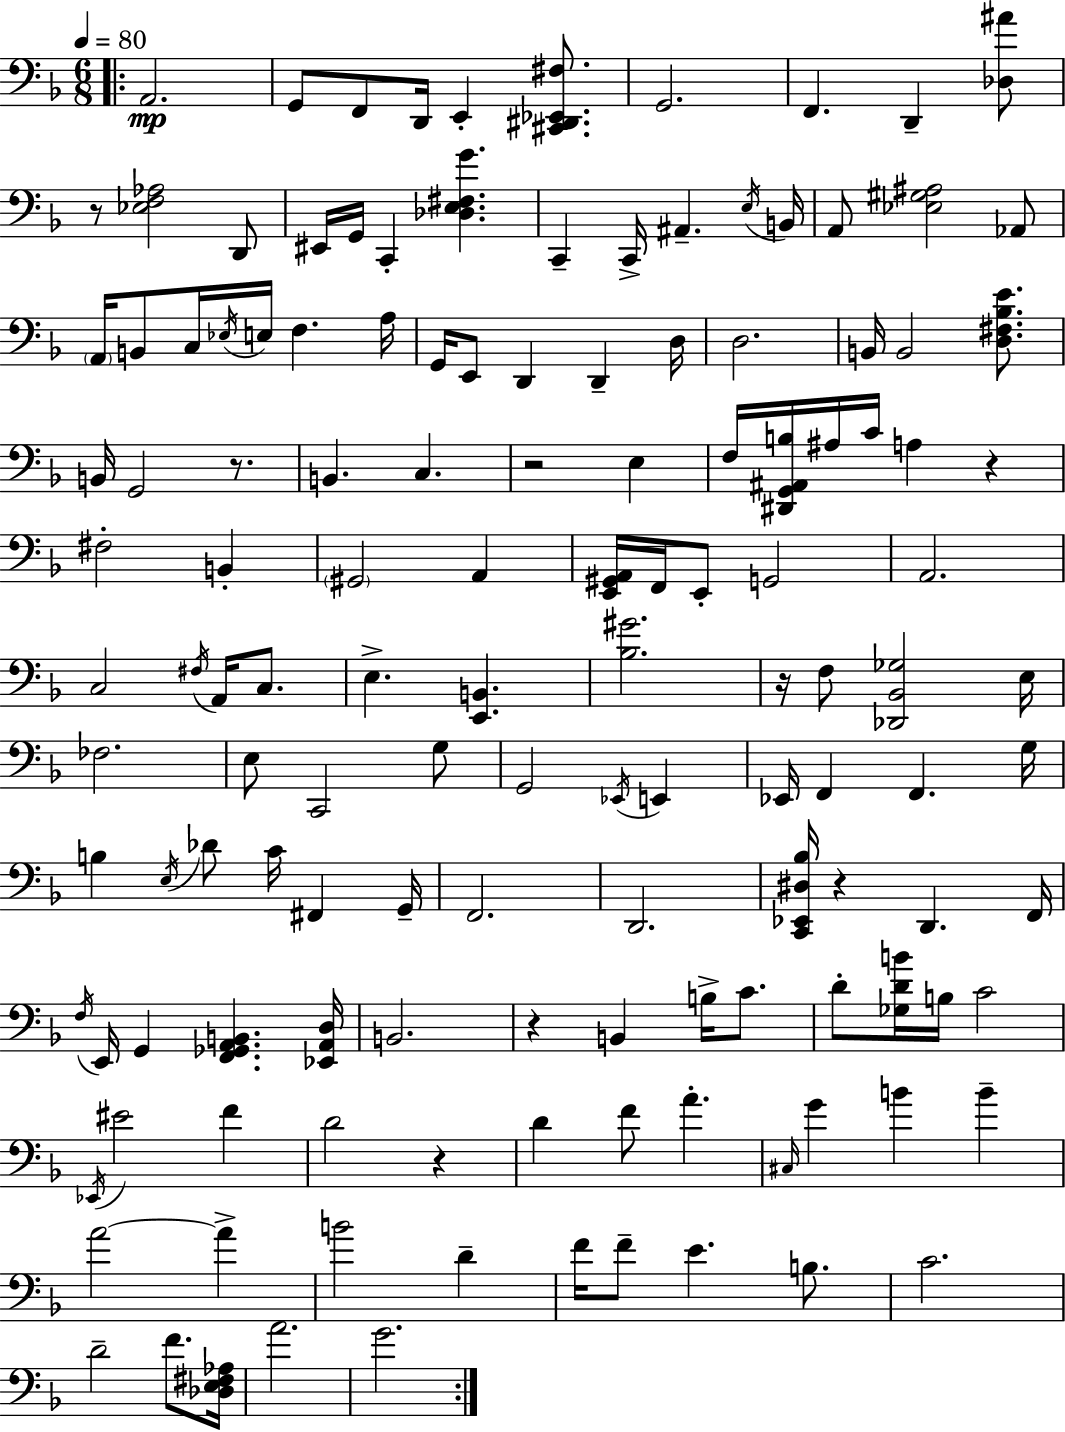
{
  \clef bass
  \numericTimeSignature
  \time 6/8
  \key d \minor
  \tempo 4 = 80
  \repeat volta 2 { \bar ".|:" a,2.\mp | g,8 f,8 d,16 e,4-. <cis, dis, ees, fis>8. | g,2. | f,4. d,4-- <des ais'>8 | \break r8 <ees f aes>2 d,8 | eis,16 g,16 c,4-. <des e fis g'>4. | c,4-- c,16-> ais,4.-- \acciaccatura { e16 } b,16 | a,8 <ees gis ais>2 aes,8 | \break \parenthesize a,16 b,8 c16 \acciaccatura { ees16 } e16 f4. a16 | g,16 e,8 d,4 d,4-- d16 | d2. | b,16 b,2 <d fis bes e'>8. | \break b,16 g,2 r8. | b,4. c4. | r2 e4 | f16 <dis, g, ais, b>16 ais16 c'16 a4 r4 | \break fis2-. b,4-. | \parenthesize gis,2 a,4 | <e, gis, a,>16 f,16 e,8-. g,2 | a,2. | \break c2 \acciaccatura { fis16 } a,16 c8. | e4.-> <e, b,>4. | <bes gis'>2. | r16 f8 <des, bes, ges>2 e16 | \break fes2. | e8 c,2 g8 | g,2 \acciaccatura { ees,16 } e,4 | ees,16 f,4 f,4. g16 | \break b4 \acciaccatura { e16 } des'8 c'16 fis,4 g,16-- | f,2. | d,2. | <c, ees, dis bes>16 r4 d,4. f,16 | \break \acciaccatura { f16 } e,16 g,4 <f, ges, a, b,>4. <ees, a, d>16 | b,2. | r4 b,4 b16-> c'8. | d'8-. <ges d' b'>16 b16 c'2 | \break \acciaccatura { ees,16 } eis'2 f'4 | d'2 r4 | d'4 f'8 a'4.-. | \grace { cis16 } g'4 b'4 b'4-- | \break a'2~ a'4-> | b'2 d'4-- | f'16 f'8-- e'4. b8. | c'2. | \break d'2-- f'8. <des e fis aes>16 | a'2. | g'2. | }
}